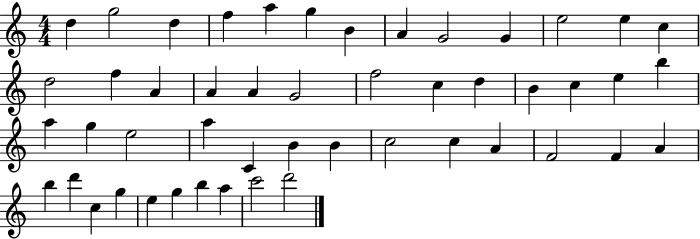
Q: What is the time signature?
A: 4/4